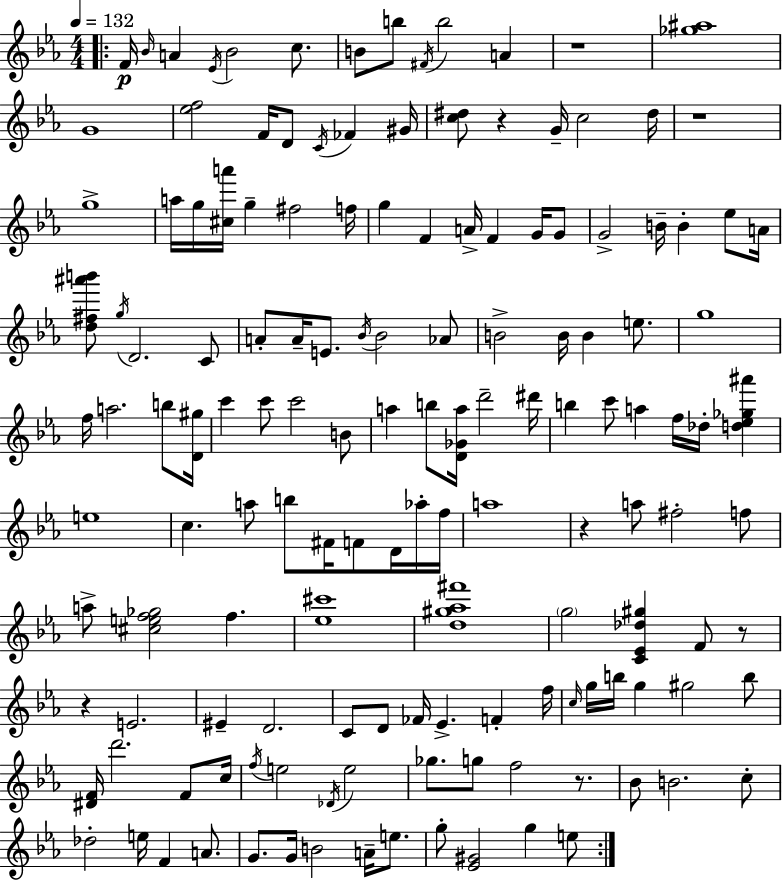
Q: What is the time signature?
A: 4/4